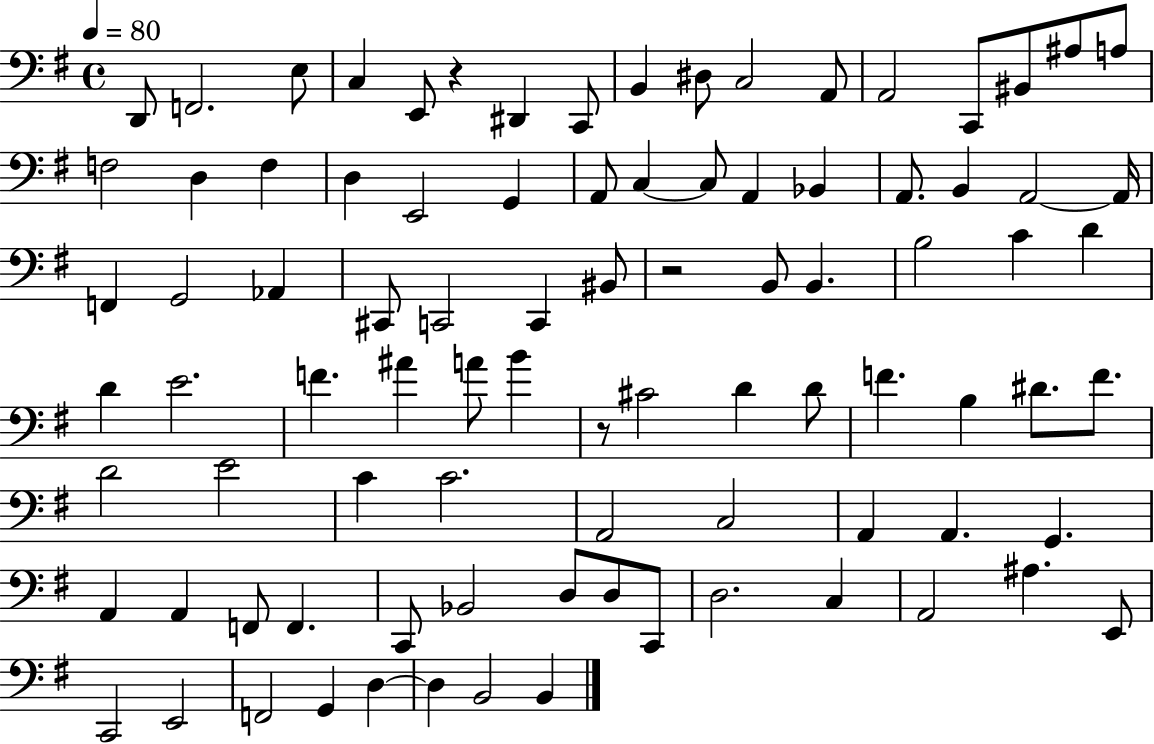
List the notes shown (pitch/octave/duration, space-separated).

D2/e F2/h. E3/e C3/q E2/e R/q D#2/q C2/e B2/q D#3/e C3/h A2/e A2/h C2/e B#2/e A#3/e A3/e F3/h D3/q F3/q D3/q E2/h G2/q A2/e C3/q C3/e A2/q Bb2/q A2/e. B2/q A2/h A2/s F2/q G2/h Ab2/q C#2/e C2/h C2/q B#2/e R/h B2/e B2/q. B3/h C4/q D4/q D4/q E4/h. F4/q. A#4/q A4/e B4/q R/e C#4/h D4/q D4/e F4/q. B3/q D#4/e. F4/e. D4/h E4/h C4/q C4/h. A2/h C3/h A2/q A2/q. G2/q. A2/q A2/q F2/e F2/q. C2/e Bb2/h D3/e D3/e C2/e D3/h. C3/q A2/h A#3/q. E2/e C2/h E2/h F2/h G2/q D3/q D3/q B2/h B2/q